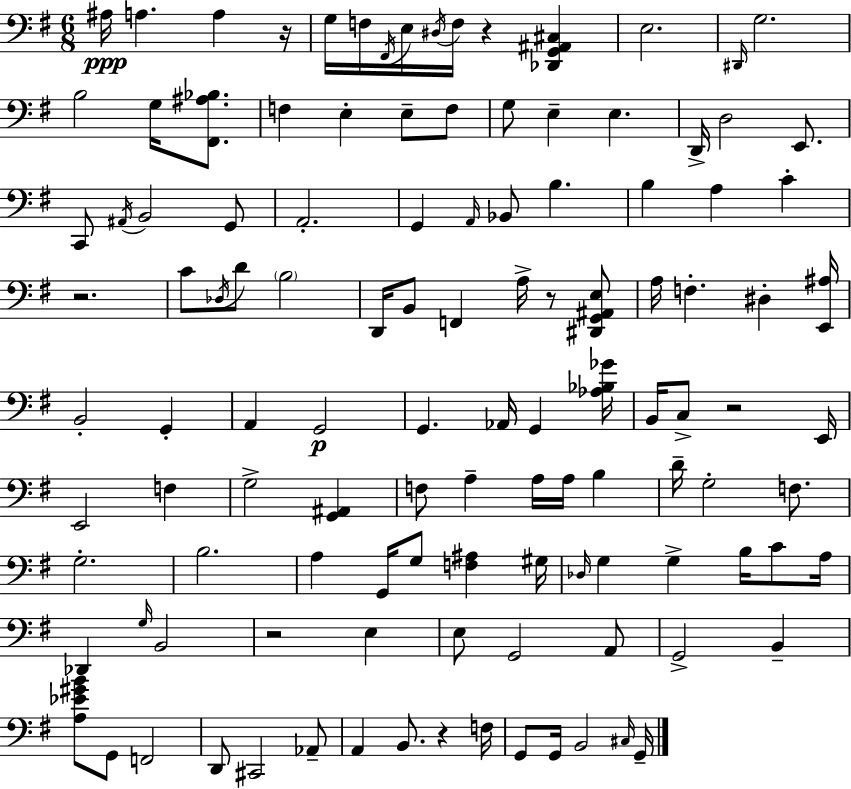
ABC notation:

X:1
T:
M:6/8
L:1/8
K:G clef=bass
!ppp!^A,/2 =A,3 =A,2 z/2 | G,/2 =F,/2 {/^F,,/2} E,/2 {/^D,/2} =F,/2 z2 [_D,,G,,^A,,^C,]2 | E,6 | {^D,,/2} G,6 |
B,4 G,/2 [F,,^A,_B,]3/2 | =F,2 .E,2 !tenuto!E, =F, | G, !tenuto!E,2 E,3 | !accent!D,,/2 D,4 E,,3/2 |
C,, {/^A,,/2} B,,4 G,, | .A,,6 | G,,2 {A,,/2} _B,, =B,3 | B,2 A,2 .C2 |
z6 | C {/_D,/2} =D B,4 | D,,/2 B,, =F,,2 !accent!A,/2 z [^D,,G,,^A,,E,] | A,/2 .=F,3 .^D,2 [E,,^A,]/2 |
.B,,4 .G,,2 | A,,2 !p!G,,4 | G,,3 _A,,/2 G,,2 [_A,_B,_G]/2 | B,,/2 !accent!C, z4 E,,/2 |
E,,4 =F,2 | !accent!G,4 [G,,^A,,]2 | =F, !tenuto!A,2 A,/2 A,/2 B,2 | !tenuto!D/2 .G,4 =F,3/2 |
.G,6 | B,6 | A,2 G,,/2 G, [=F,^A,]2 ^G,/2 | {_D,/2} G,2 !accent!G,2 B,/2 C A,/2 |
_D,,2 {G,/2} B,,4 | z4 E,2 | E, G,,4 A,, | !accent!G,,4 !tenuto!B,,2 |
[A,_E^GB] =G,, =F,,4 | D,, ^C,,4 !tenuto!_A,, | A,,2 B,,3/2 z2 =F,/2 | G,, G,,/2 B,,4 {^C,/2} !tenuto!G,,/2 |]